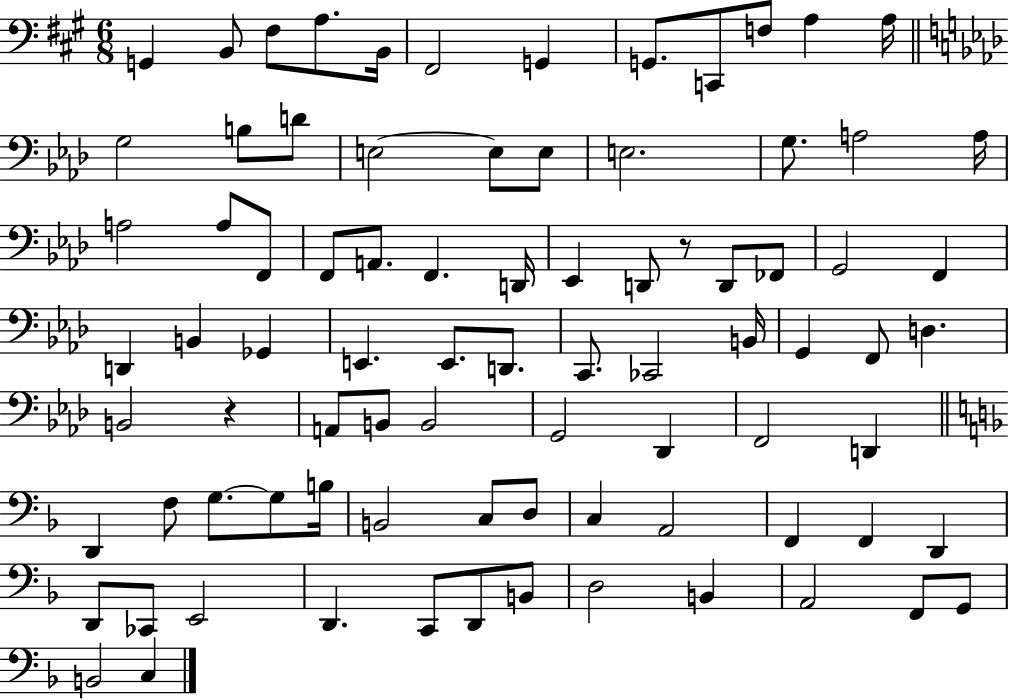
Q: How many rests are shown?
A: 2